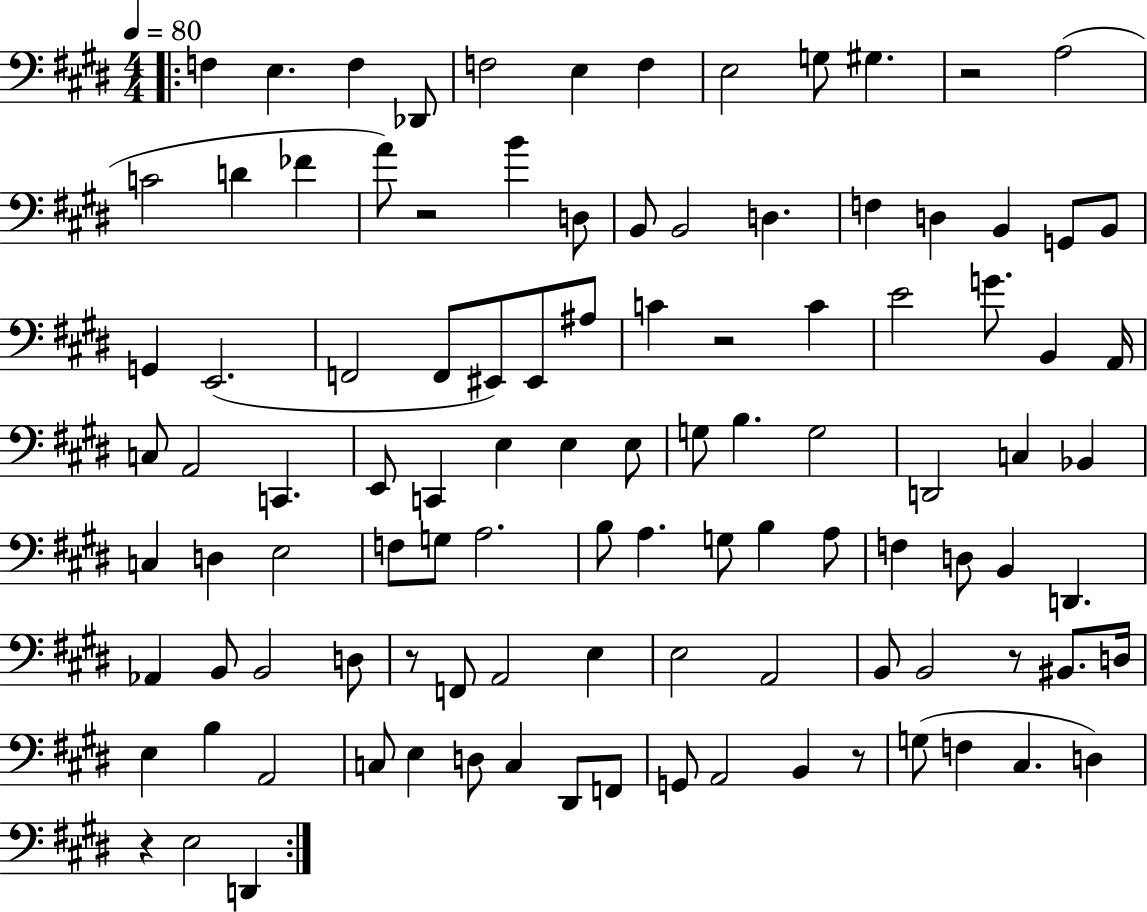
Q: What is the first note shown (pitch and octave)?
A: F3